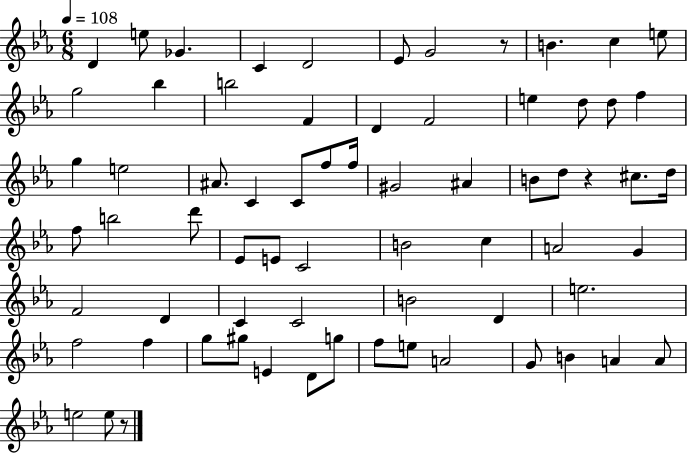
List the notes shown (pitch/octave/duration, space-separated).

D4/q E5/e Gb4/q. C4/q D4/h Eb4/e G4/h R/e B4/q. C5/q E5/e G5/h Bb5/q B5/h F4/q D4/q F4/h E5/q D5/e D5/e F5/q G5/q E5/h A#4/e. C4/q C4/e F5/e F5/s G#4/h A#4/q B4/e D5/e R/q C#5/e. D5/s F5/e B5/h D6/e Eb4/e E4/e C4/h B4/h C5/q A4/h G4/q F4/h D4/q C4/q C4/h B4/h D4/q E5/h. F5/h F5/q G5/e G#5/e E4/q D4/e G5/e F5/e E5/e A4/h G4/e B4/q A4/q A4/e E5/h E5/e R/e